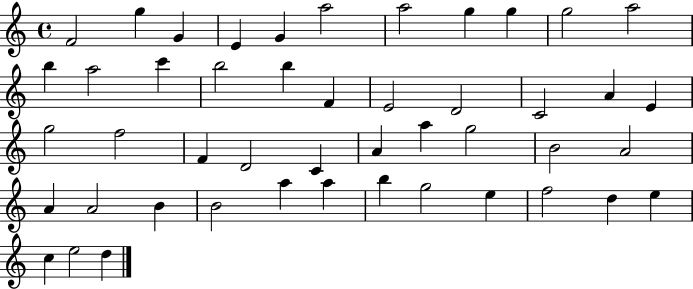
X:1
T:
M:C
L:1/8
K:C
F4 g2 G2 | E2 G2 a4 | a4 g2 g2 | g4 a4 |
b2 a4 c'2 | b4 b2 F2 | E4 D4 | C4 A2 E2 |
g4 f4 | F2 D4 C2 | A2 a2 g4 | B4 A4 |
A2 A4 B2 | B4 a2 a2 | b2 g4 e2 | f4 d2 e2 |
c2 e4 d2 |]